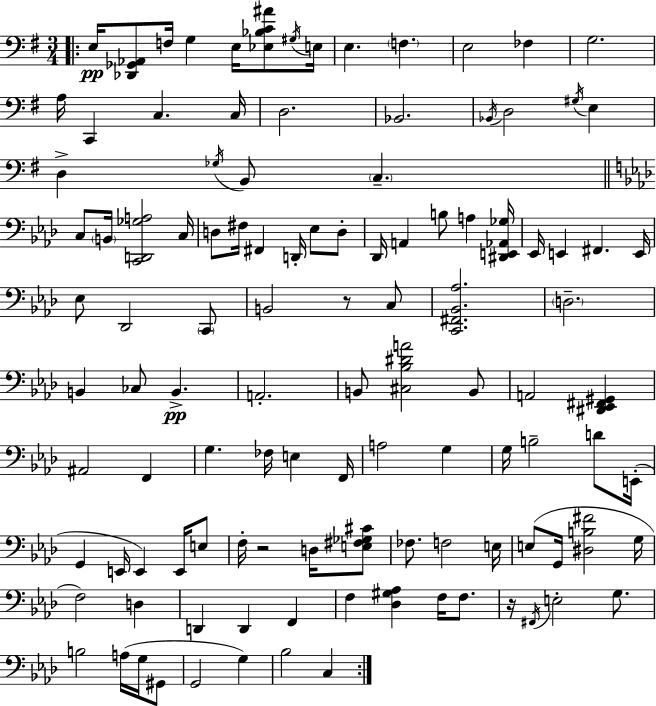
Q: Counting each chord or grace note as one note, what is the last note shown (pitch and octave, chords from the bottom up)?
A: C3